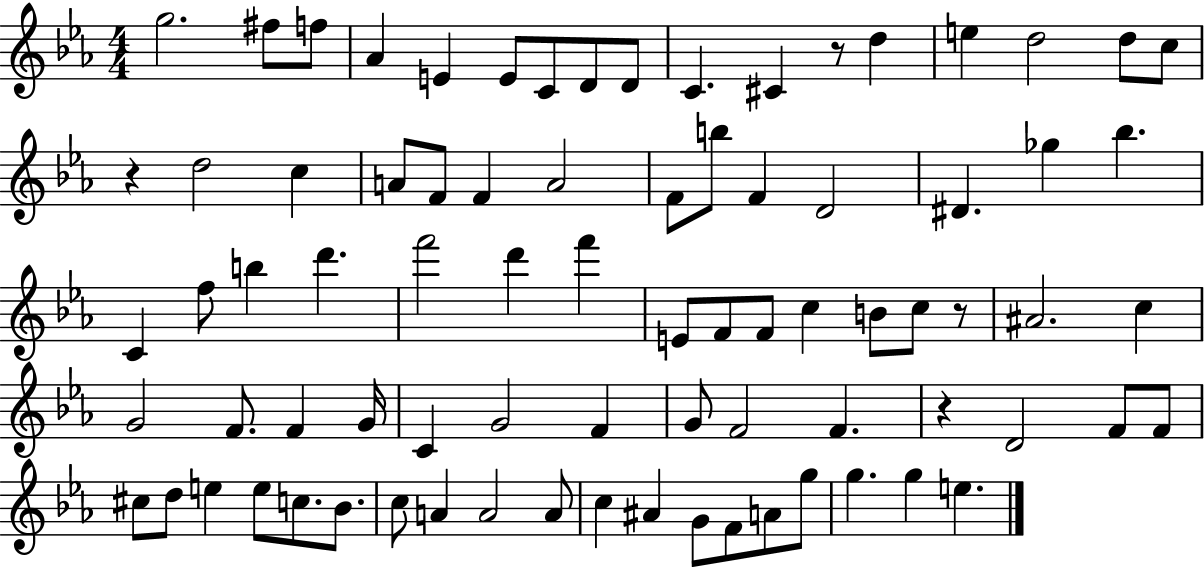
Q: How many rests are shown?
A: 4